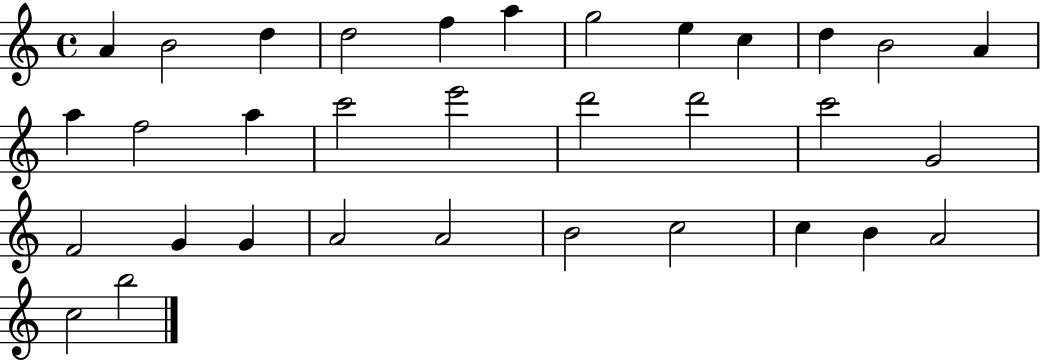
X:1
T:
M:C
L:1/8
K:C
A2 B4 d2 | d4 f2 a2 | g4 e2 c2 | d2 B4 A2 |
a2 f4 a2 | c'4 e'4 | d'4 d'4 | c'4 G4 |
F4 G2 G2 | A4 A4 | B4 c4 | c2 B2 A4 |
c4 b4 |]